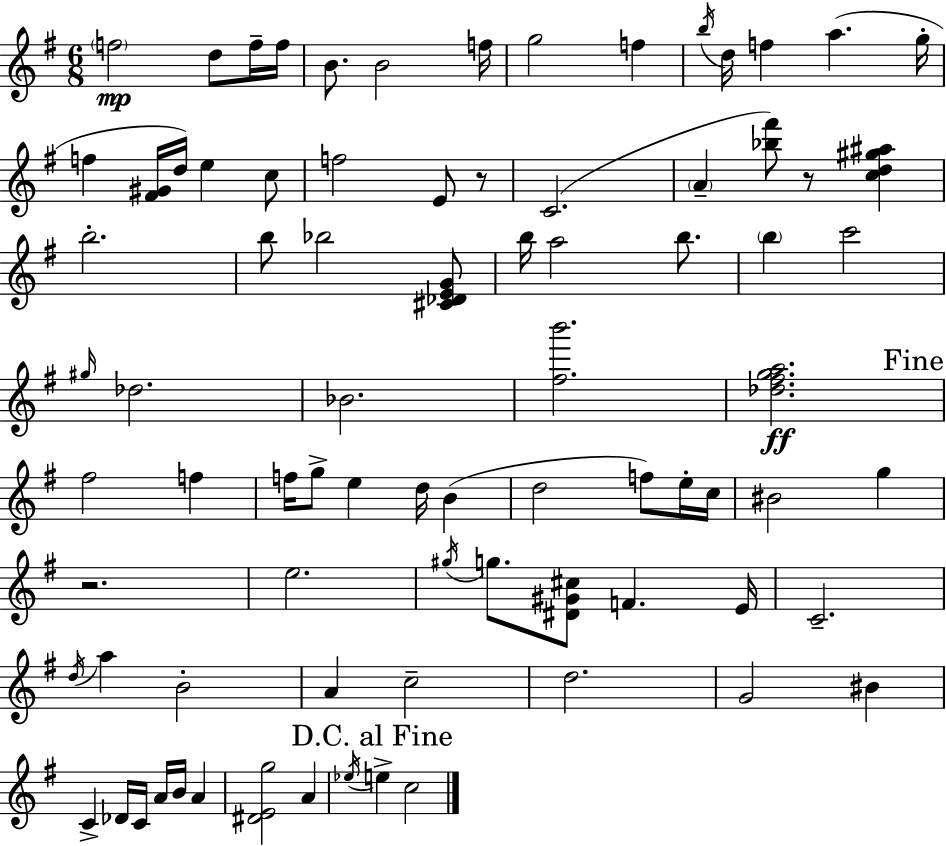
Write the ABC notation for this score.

X:1
T:
M:6/8
L:1/8
K:Em
!mp!=f4 d !tenuto!=f/2 =f/2 | B3/2 B4 =f/2 | g4 =f2 | {/b/2} d/2 =f2 (a3 .g/2 |
=f2 [^F^G]/2 d/2) e2 c | =f4 E z | (C6 | !tenuto!A2 [_bf']) z [cd^g^a]2 |
.b6 | b _b4 [^C_DEG] | b/2 a4 b3/2 | b2 c'4 |
{^g/2} _d6 | _B6 | [fb']6 | !ff![_dfga]6 "^Fine"|
f4 =f2 | =f/2 !accent!g e2 d/2 (B2 | d4 =f) .e/2 c/2 | ^B4 g2 |
z6 | e6 | {/^g/2} =g3/2 [^D^G^c] =F3 E/2 | !tenuto!C6 |
{/d/2} a2 .B4 | A2 !tenuto!c4 | d6 | G4 ^B2 |
!accent!C2 _D/2 C/2 A/2 B/2 A2 | [^DEg]4 A2 | {/_e/2} !accent!=e2 c4 "^D.C. al Fine"|]